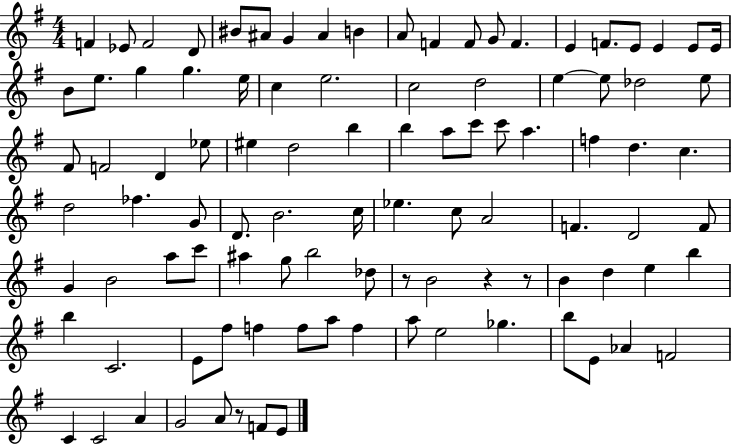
{
  \clef treble
  \numericTimeSignature
  \time 4/4
  \key g \major
  f'4 ees'8 f'2 d'8 | bis'8 ais'8 g'4 ais'4 b'4 | a'8 f'4 f'8 g'8 f'4. | e'4 f'8. e'8 e'4 e'8 e'16 | \break b'8 e''8. g''4 g''4. e''16 | c''4 e''2. | c''2 d''2 | e''4~ e''8 des''2 e''8 | \break fis'8 f'2 d'4 ees''8 | eis''4 d''2 b''4 | b''4 a''8 c'''8 c'''8 a''4. | f''4 d''4. c''4. | \break d''2 fes''4. g'8 | d'8. b'2. c''16 | ees''4. c''8 a'2 | f'4. d'2 f'8 | \break g'4 b'2 a''8 c'''8 | ais''4 g''8 b''2 des''8 | r8 b'2 r4 r8 | b'4 d''4 e''4 b''4 | \break b''4 c'2. | e'8 fis''8 f''4 f''8 a''8 f''4 | a''8 e''2 ges''4. | b''8 e'8 aes'4 f'2 | \break c'4 c'2 a'4 | g'2 a'8 r8 f'8 e'8 | \bar "|."
}